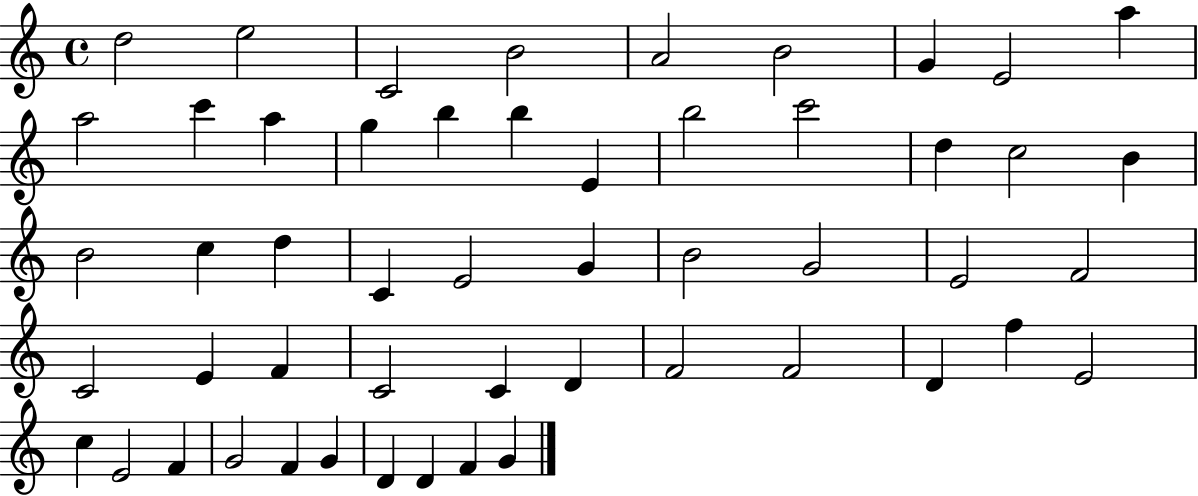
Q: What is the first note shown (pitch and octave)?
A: D5